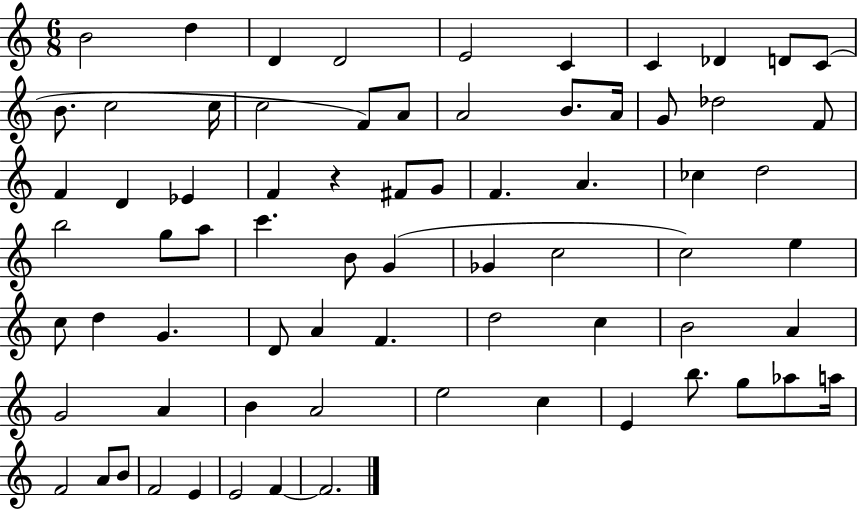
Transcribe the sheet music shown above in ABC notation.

X:1
T:
M:6/8
L:1/8
K:C
B4 d2 | D2 D4 | E4 C2 | C2 _D2 =D (C |
B3/2 c4 c/2 | c4 F) A | A4 B3/2 A/2 | G _d4 F |
F2 D2 _E2 | F2 z2 ^F G | F3 A3 | _c2 d4 |
b4 g a | c'3 B (G2 | _G2 c4 | c4) e2 |
c d2 G3 | D A2 F3 | d4 c2 | B4 A2 |
G4 A2 | B2 A4 | e4 c2 | E2 b3/2 g _a =a/2 |
F4 A B | F4 E2 | E4 F2- | F6 |]